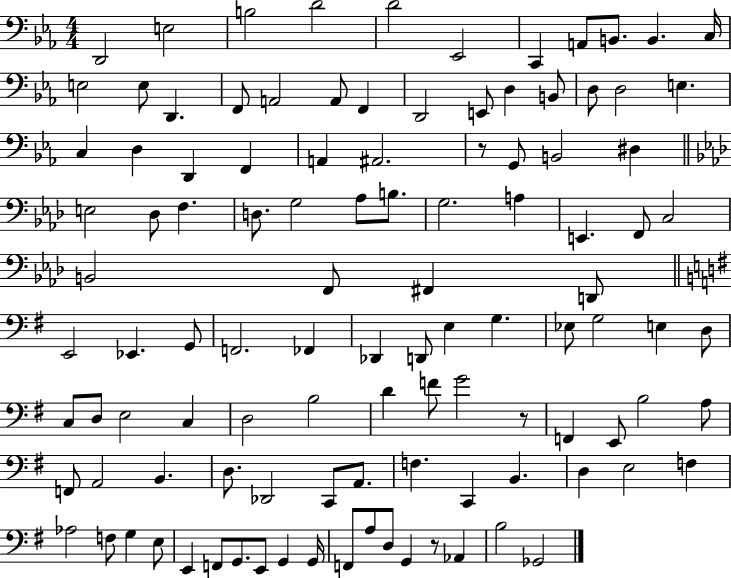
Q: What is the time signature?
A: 4/4